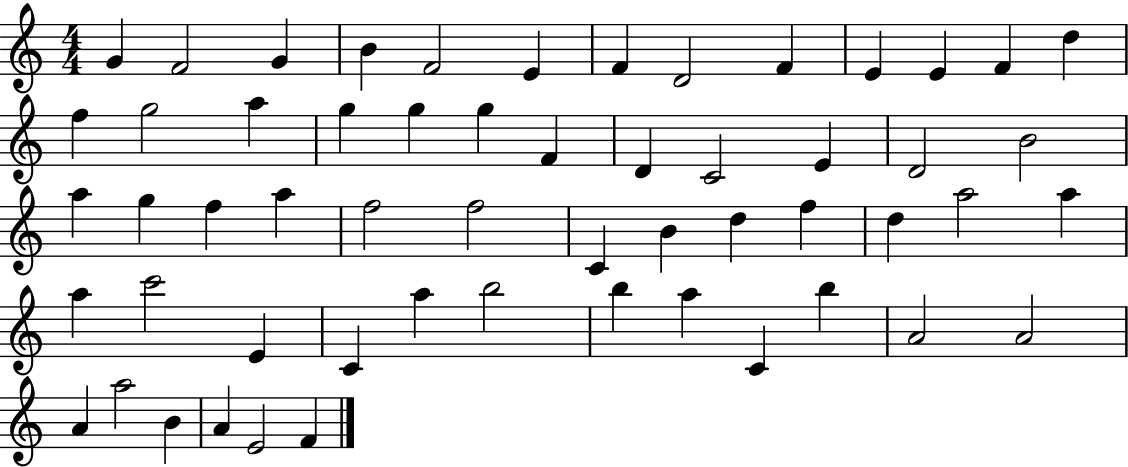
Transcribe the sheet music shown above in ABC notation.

X:1
T:
M:4/4
L:1/8
K:C
G2 F4 G2 | B2 F4 E2 | F2 D4 F2 | E2 E2 F2 d2 |
f2 g4 a2 | g2 g2 g2 F2 | D2 C4 E2 | D4 B4 |
a2 g2 f2 a2 | f4 f4 | C2 B2 d2 f2 | d2 a4 a2 |
a2 c'4 E2 | C2 a2 b4 | b2 a2 C2 b2 | A4 A4 |
A2 a4 B2 | A2 E4 F2 |]